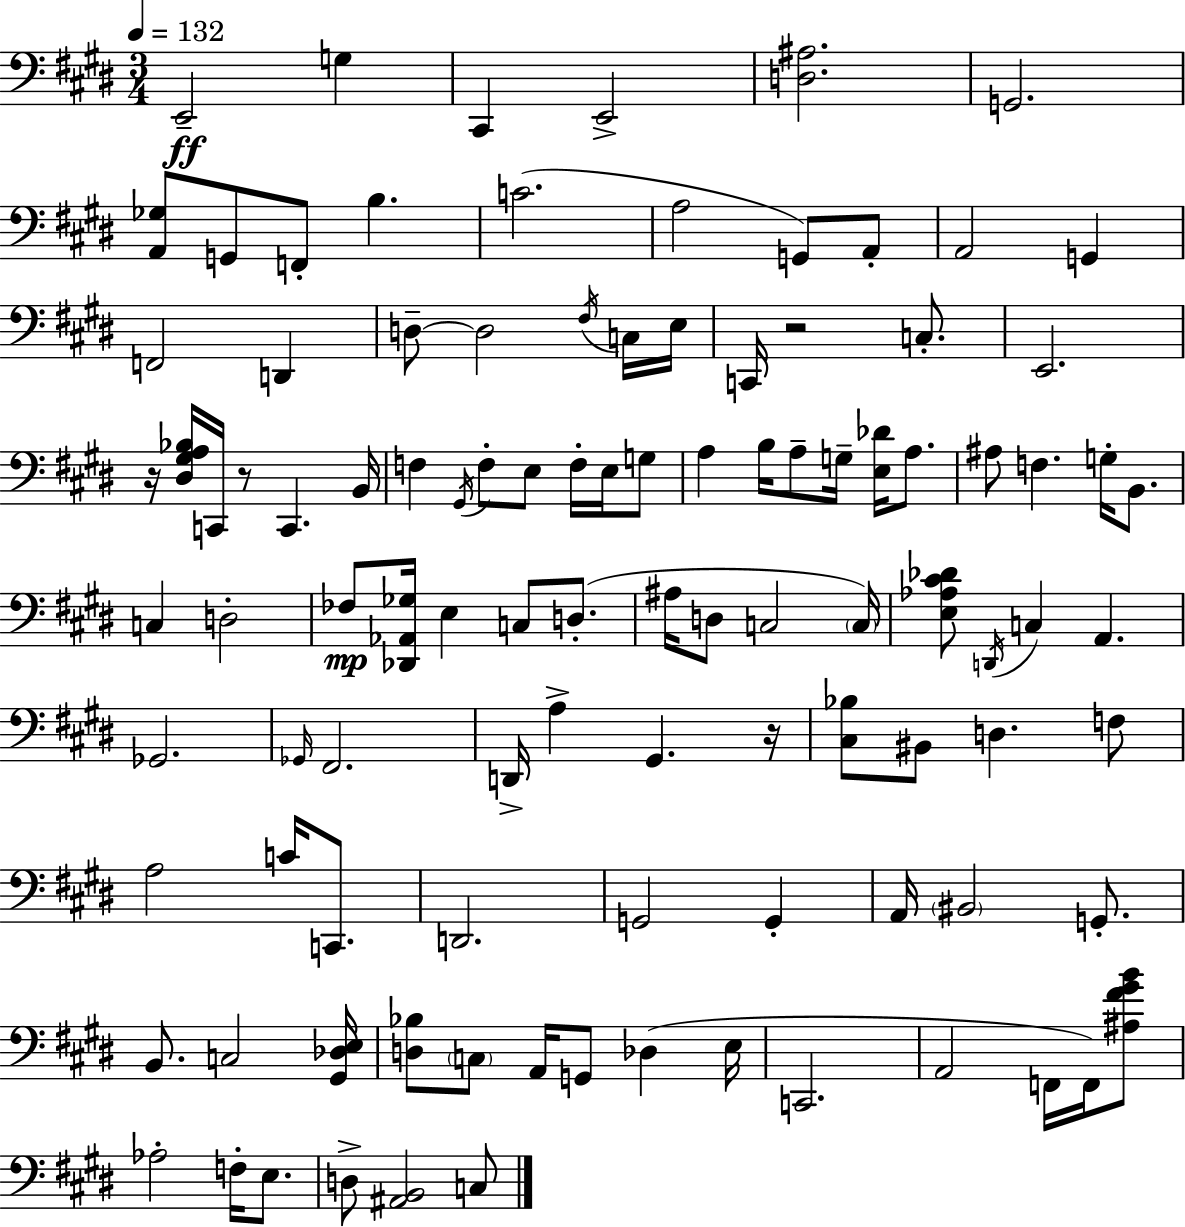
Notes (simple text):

E2/h G3/q C#2/q E2/h [D3,A#3]/h. G2/h. [A2,Gb3]/e G2/e F2/e B3/q. C4/h. A3/h G2/e A2/e A2/h G2/q F2/h D2/q D3/e D3/h {F#3/s} C3/s E3/s C2/s R/h C3/e. E2/h. R/s [D#3,G#3,A3,Bb3]/s C2/s R/e C2/q. B2/s F3/q {G#2/s} F3/e E3/e F3/s E3/s G3/e A3/q B3/s A3/e G3/s [E3,Db4]/s A3/e. A#3/e F3/q. G3/s B2/e. C3/q D3/h Fb3/e [Db2,Ab2,Gb3]/s E3/q C3/e D3/e. A#3/s D3/e C3/h C3/s [E3,Ab3,C#4,Db4]/e {D2/s} C3/q A2/q. Gb2/h. {Gb2/s} F#2/h. D2/s A3/q G#2/q. R/s [C#3,Bb3]/e B#2/e D3/q. F3/e A3/h C4/s C2/e. D2/h. G2/h G2/q A2/s B#2/h G2/e. B2/e. C3/h [G#2,Db3,E3]/s [D3,Bb3]/e C3/e A2/s G2/e Db3/q E3/s C2/h. A2/h F2/s F2/s [A#3,F#4,G#4,B4]/e Ab3/h F3/s E3/e. D3/e [A#2,B2]/h C3/e